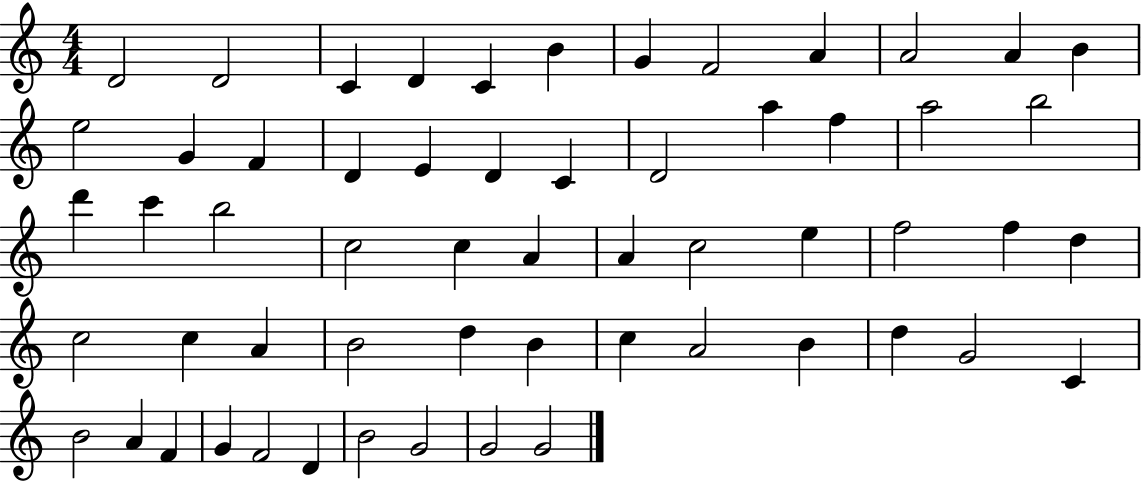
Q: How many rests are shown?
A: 0